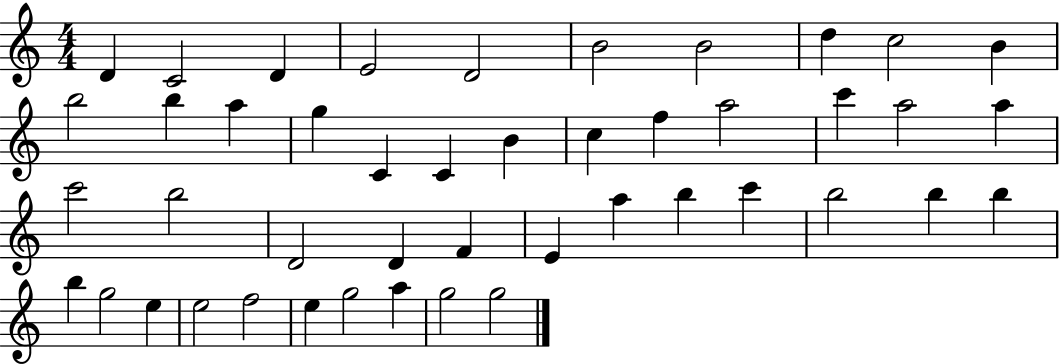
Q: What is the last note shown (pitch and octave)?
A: G5